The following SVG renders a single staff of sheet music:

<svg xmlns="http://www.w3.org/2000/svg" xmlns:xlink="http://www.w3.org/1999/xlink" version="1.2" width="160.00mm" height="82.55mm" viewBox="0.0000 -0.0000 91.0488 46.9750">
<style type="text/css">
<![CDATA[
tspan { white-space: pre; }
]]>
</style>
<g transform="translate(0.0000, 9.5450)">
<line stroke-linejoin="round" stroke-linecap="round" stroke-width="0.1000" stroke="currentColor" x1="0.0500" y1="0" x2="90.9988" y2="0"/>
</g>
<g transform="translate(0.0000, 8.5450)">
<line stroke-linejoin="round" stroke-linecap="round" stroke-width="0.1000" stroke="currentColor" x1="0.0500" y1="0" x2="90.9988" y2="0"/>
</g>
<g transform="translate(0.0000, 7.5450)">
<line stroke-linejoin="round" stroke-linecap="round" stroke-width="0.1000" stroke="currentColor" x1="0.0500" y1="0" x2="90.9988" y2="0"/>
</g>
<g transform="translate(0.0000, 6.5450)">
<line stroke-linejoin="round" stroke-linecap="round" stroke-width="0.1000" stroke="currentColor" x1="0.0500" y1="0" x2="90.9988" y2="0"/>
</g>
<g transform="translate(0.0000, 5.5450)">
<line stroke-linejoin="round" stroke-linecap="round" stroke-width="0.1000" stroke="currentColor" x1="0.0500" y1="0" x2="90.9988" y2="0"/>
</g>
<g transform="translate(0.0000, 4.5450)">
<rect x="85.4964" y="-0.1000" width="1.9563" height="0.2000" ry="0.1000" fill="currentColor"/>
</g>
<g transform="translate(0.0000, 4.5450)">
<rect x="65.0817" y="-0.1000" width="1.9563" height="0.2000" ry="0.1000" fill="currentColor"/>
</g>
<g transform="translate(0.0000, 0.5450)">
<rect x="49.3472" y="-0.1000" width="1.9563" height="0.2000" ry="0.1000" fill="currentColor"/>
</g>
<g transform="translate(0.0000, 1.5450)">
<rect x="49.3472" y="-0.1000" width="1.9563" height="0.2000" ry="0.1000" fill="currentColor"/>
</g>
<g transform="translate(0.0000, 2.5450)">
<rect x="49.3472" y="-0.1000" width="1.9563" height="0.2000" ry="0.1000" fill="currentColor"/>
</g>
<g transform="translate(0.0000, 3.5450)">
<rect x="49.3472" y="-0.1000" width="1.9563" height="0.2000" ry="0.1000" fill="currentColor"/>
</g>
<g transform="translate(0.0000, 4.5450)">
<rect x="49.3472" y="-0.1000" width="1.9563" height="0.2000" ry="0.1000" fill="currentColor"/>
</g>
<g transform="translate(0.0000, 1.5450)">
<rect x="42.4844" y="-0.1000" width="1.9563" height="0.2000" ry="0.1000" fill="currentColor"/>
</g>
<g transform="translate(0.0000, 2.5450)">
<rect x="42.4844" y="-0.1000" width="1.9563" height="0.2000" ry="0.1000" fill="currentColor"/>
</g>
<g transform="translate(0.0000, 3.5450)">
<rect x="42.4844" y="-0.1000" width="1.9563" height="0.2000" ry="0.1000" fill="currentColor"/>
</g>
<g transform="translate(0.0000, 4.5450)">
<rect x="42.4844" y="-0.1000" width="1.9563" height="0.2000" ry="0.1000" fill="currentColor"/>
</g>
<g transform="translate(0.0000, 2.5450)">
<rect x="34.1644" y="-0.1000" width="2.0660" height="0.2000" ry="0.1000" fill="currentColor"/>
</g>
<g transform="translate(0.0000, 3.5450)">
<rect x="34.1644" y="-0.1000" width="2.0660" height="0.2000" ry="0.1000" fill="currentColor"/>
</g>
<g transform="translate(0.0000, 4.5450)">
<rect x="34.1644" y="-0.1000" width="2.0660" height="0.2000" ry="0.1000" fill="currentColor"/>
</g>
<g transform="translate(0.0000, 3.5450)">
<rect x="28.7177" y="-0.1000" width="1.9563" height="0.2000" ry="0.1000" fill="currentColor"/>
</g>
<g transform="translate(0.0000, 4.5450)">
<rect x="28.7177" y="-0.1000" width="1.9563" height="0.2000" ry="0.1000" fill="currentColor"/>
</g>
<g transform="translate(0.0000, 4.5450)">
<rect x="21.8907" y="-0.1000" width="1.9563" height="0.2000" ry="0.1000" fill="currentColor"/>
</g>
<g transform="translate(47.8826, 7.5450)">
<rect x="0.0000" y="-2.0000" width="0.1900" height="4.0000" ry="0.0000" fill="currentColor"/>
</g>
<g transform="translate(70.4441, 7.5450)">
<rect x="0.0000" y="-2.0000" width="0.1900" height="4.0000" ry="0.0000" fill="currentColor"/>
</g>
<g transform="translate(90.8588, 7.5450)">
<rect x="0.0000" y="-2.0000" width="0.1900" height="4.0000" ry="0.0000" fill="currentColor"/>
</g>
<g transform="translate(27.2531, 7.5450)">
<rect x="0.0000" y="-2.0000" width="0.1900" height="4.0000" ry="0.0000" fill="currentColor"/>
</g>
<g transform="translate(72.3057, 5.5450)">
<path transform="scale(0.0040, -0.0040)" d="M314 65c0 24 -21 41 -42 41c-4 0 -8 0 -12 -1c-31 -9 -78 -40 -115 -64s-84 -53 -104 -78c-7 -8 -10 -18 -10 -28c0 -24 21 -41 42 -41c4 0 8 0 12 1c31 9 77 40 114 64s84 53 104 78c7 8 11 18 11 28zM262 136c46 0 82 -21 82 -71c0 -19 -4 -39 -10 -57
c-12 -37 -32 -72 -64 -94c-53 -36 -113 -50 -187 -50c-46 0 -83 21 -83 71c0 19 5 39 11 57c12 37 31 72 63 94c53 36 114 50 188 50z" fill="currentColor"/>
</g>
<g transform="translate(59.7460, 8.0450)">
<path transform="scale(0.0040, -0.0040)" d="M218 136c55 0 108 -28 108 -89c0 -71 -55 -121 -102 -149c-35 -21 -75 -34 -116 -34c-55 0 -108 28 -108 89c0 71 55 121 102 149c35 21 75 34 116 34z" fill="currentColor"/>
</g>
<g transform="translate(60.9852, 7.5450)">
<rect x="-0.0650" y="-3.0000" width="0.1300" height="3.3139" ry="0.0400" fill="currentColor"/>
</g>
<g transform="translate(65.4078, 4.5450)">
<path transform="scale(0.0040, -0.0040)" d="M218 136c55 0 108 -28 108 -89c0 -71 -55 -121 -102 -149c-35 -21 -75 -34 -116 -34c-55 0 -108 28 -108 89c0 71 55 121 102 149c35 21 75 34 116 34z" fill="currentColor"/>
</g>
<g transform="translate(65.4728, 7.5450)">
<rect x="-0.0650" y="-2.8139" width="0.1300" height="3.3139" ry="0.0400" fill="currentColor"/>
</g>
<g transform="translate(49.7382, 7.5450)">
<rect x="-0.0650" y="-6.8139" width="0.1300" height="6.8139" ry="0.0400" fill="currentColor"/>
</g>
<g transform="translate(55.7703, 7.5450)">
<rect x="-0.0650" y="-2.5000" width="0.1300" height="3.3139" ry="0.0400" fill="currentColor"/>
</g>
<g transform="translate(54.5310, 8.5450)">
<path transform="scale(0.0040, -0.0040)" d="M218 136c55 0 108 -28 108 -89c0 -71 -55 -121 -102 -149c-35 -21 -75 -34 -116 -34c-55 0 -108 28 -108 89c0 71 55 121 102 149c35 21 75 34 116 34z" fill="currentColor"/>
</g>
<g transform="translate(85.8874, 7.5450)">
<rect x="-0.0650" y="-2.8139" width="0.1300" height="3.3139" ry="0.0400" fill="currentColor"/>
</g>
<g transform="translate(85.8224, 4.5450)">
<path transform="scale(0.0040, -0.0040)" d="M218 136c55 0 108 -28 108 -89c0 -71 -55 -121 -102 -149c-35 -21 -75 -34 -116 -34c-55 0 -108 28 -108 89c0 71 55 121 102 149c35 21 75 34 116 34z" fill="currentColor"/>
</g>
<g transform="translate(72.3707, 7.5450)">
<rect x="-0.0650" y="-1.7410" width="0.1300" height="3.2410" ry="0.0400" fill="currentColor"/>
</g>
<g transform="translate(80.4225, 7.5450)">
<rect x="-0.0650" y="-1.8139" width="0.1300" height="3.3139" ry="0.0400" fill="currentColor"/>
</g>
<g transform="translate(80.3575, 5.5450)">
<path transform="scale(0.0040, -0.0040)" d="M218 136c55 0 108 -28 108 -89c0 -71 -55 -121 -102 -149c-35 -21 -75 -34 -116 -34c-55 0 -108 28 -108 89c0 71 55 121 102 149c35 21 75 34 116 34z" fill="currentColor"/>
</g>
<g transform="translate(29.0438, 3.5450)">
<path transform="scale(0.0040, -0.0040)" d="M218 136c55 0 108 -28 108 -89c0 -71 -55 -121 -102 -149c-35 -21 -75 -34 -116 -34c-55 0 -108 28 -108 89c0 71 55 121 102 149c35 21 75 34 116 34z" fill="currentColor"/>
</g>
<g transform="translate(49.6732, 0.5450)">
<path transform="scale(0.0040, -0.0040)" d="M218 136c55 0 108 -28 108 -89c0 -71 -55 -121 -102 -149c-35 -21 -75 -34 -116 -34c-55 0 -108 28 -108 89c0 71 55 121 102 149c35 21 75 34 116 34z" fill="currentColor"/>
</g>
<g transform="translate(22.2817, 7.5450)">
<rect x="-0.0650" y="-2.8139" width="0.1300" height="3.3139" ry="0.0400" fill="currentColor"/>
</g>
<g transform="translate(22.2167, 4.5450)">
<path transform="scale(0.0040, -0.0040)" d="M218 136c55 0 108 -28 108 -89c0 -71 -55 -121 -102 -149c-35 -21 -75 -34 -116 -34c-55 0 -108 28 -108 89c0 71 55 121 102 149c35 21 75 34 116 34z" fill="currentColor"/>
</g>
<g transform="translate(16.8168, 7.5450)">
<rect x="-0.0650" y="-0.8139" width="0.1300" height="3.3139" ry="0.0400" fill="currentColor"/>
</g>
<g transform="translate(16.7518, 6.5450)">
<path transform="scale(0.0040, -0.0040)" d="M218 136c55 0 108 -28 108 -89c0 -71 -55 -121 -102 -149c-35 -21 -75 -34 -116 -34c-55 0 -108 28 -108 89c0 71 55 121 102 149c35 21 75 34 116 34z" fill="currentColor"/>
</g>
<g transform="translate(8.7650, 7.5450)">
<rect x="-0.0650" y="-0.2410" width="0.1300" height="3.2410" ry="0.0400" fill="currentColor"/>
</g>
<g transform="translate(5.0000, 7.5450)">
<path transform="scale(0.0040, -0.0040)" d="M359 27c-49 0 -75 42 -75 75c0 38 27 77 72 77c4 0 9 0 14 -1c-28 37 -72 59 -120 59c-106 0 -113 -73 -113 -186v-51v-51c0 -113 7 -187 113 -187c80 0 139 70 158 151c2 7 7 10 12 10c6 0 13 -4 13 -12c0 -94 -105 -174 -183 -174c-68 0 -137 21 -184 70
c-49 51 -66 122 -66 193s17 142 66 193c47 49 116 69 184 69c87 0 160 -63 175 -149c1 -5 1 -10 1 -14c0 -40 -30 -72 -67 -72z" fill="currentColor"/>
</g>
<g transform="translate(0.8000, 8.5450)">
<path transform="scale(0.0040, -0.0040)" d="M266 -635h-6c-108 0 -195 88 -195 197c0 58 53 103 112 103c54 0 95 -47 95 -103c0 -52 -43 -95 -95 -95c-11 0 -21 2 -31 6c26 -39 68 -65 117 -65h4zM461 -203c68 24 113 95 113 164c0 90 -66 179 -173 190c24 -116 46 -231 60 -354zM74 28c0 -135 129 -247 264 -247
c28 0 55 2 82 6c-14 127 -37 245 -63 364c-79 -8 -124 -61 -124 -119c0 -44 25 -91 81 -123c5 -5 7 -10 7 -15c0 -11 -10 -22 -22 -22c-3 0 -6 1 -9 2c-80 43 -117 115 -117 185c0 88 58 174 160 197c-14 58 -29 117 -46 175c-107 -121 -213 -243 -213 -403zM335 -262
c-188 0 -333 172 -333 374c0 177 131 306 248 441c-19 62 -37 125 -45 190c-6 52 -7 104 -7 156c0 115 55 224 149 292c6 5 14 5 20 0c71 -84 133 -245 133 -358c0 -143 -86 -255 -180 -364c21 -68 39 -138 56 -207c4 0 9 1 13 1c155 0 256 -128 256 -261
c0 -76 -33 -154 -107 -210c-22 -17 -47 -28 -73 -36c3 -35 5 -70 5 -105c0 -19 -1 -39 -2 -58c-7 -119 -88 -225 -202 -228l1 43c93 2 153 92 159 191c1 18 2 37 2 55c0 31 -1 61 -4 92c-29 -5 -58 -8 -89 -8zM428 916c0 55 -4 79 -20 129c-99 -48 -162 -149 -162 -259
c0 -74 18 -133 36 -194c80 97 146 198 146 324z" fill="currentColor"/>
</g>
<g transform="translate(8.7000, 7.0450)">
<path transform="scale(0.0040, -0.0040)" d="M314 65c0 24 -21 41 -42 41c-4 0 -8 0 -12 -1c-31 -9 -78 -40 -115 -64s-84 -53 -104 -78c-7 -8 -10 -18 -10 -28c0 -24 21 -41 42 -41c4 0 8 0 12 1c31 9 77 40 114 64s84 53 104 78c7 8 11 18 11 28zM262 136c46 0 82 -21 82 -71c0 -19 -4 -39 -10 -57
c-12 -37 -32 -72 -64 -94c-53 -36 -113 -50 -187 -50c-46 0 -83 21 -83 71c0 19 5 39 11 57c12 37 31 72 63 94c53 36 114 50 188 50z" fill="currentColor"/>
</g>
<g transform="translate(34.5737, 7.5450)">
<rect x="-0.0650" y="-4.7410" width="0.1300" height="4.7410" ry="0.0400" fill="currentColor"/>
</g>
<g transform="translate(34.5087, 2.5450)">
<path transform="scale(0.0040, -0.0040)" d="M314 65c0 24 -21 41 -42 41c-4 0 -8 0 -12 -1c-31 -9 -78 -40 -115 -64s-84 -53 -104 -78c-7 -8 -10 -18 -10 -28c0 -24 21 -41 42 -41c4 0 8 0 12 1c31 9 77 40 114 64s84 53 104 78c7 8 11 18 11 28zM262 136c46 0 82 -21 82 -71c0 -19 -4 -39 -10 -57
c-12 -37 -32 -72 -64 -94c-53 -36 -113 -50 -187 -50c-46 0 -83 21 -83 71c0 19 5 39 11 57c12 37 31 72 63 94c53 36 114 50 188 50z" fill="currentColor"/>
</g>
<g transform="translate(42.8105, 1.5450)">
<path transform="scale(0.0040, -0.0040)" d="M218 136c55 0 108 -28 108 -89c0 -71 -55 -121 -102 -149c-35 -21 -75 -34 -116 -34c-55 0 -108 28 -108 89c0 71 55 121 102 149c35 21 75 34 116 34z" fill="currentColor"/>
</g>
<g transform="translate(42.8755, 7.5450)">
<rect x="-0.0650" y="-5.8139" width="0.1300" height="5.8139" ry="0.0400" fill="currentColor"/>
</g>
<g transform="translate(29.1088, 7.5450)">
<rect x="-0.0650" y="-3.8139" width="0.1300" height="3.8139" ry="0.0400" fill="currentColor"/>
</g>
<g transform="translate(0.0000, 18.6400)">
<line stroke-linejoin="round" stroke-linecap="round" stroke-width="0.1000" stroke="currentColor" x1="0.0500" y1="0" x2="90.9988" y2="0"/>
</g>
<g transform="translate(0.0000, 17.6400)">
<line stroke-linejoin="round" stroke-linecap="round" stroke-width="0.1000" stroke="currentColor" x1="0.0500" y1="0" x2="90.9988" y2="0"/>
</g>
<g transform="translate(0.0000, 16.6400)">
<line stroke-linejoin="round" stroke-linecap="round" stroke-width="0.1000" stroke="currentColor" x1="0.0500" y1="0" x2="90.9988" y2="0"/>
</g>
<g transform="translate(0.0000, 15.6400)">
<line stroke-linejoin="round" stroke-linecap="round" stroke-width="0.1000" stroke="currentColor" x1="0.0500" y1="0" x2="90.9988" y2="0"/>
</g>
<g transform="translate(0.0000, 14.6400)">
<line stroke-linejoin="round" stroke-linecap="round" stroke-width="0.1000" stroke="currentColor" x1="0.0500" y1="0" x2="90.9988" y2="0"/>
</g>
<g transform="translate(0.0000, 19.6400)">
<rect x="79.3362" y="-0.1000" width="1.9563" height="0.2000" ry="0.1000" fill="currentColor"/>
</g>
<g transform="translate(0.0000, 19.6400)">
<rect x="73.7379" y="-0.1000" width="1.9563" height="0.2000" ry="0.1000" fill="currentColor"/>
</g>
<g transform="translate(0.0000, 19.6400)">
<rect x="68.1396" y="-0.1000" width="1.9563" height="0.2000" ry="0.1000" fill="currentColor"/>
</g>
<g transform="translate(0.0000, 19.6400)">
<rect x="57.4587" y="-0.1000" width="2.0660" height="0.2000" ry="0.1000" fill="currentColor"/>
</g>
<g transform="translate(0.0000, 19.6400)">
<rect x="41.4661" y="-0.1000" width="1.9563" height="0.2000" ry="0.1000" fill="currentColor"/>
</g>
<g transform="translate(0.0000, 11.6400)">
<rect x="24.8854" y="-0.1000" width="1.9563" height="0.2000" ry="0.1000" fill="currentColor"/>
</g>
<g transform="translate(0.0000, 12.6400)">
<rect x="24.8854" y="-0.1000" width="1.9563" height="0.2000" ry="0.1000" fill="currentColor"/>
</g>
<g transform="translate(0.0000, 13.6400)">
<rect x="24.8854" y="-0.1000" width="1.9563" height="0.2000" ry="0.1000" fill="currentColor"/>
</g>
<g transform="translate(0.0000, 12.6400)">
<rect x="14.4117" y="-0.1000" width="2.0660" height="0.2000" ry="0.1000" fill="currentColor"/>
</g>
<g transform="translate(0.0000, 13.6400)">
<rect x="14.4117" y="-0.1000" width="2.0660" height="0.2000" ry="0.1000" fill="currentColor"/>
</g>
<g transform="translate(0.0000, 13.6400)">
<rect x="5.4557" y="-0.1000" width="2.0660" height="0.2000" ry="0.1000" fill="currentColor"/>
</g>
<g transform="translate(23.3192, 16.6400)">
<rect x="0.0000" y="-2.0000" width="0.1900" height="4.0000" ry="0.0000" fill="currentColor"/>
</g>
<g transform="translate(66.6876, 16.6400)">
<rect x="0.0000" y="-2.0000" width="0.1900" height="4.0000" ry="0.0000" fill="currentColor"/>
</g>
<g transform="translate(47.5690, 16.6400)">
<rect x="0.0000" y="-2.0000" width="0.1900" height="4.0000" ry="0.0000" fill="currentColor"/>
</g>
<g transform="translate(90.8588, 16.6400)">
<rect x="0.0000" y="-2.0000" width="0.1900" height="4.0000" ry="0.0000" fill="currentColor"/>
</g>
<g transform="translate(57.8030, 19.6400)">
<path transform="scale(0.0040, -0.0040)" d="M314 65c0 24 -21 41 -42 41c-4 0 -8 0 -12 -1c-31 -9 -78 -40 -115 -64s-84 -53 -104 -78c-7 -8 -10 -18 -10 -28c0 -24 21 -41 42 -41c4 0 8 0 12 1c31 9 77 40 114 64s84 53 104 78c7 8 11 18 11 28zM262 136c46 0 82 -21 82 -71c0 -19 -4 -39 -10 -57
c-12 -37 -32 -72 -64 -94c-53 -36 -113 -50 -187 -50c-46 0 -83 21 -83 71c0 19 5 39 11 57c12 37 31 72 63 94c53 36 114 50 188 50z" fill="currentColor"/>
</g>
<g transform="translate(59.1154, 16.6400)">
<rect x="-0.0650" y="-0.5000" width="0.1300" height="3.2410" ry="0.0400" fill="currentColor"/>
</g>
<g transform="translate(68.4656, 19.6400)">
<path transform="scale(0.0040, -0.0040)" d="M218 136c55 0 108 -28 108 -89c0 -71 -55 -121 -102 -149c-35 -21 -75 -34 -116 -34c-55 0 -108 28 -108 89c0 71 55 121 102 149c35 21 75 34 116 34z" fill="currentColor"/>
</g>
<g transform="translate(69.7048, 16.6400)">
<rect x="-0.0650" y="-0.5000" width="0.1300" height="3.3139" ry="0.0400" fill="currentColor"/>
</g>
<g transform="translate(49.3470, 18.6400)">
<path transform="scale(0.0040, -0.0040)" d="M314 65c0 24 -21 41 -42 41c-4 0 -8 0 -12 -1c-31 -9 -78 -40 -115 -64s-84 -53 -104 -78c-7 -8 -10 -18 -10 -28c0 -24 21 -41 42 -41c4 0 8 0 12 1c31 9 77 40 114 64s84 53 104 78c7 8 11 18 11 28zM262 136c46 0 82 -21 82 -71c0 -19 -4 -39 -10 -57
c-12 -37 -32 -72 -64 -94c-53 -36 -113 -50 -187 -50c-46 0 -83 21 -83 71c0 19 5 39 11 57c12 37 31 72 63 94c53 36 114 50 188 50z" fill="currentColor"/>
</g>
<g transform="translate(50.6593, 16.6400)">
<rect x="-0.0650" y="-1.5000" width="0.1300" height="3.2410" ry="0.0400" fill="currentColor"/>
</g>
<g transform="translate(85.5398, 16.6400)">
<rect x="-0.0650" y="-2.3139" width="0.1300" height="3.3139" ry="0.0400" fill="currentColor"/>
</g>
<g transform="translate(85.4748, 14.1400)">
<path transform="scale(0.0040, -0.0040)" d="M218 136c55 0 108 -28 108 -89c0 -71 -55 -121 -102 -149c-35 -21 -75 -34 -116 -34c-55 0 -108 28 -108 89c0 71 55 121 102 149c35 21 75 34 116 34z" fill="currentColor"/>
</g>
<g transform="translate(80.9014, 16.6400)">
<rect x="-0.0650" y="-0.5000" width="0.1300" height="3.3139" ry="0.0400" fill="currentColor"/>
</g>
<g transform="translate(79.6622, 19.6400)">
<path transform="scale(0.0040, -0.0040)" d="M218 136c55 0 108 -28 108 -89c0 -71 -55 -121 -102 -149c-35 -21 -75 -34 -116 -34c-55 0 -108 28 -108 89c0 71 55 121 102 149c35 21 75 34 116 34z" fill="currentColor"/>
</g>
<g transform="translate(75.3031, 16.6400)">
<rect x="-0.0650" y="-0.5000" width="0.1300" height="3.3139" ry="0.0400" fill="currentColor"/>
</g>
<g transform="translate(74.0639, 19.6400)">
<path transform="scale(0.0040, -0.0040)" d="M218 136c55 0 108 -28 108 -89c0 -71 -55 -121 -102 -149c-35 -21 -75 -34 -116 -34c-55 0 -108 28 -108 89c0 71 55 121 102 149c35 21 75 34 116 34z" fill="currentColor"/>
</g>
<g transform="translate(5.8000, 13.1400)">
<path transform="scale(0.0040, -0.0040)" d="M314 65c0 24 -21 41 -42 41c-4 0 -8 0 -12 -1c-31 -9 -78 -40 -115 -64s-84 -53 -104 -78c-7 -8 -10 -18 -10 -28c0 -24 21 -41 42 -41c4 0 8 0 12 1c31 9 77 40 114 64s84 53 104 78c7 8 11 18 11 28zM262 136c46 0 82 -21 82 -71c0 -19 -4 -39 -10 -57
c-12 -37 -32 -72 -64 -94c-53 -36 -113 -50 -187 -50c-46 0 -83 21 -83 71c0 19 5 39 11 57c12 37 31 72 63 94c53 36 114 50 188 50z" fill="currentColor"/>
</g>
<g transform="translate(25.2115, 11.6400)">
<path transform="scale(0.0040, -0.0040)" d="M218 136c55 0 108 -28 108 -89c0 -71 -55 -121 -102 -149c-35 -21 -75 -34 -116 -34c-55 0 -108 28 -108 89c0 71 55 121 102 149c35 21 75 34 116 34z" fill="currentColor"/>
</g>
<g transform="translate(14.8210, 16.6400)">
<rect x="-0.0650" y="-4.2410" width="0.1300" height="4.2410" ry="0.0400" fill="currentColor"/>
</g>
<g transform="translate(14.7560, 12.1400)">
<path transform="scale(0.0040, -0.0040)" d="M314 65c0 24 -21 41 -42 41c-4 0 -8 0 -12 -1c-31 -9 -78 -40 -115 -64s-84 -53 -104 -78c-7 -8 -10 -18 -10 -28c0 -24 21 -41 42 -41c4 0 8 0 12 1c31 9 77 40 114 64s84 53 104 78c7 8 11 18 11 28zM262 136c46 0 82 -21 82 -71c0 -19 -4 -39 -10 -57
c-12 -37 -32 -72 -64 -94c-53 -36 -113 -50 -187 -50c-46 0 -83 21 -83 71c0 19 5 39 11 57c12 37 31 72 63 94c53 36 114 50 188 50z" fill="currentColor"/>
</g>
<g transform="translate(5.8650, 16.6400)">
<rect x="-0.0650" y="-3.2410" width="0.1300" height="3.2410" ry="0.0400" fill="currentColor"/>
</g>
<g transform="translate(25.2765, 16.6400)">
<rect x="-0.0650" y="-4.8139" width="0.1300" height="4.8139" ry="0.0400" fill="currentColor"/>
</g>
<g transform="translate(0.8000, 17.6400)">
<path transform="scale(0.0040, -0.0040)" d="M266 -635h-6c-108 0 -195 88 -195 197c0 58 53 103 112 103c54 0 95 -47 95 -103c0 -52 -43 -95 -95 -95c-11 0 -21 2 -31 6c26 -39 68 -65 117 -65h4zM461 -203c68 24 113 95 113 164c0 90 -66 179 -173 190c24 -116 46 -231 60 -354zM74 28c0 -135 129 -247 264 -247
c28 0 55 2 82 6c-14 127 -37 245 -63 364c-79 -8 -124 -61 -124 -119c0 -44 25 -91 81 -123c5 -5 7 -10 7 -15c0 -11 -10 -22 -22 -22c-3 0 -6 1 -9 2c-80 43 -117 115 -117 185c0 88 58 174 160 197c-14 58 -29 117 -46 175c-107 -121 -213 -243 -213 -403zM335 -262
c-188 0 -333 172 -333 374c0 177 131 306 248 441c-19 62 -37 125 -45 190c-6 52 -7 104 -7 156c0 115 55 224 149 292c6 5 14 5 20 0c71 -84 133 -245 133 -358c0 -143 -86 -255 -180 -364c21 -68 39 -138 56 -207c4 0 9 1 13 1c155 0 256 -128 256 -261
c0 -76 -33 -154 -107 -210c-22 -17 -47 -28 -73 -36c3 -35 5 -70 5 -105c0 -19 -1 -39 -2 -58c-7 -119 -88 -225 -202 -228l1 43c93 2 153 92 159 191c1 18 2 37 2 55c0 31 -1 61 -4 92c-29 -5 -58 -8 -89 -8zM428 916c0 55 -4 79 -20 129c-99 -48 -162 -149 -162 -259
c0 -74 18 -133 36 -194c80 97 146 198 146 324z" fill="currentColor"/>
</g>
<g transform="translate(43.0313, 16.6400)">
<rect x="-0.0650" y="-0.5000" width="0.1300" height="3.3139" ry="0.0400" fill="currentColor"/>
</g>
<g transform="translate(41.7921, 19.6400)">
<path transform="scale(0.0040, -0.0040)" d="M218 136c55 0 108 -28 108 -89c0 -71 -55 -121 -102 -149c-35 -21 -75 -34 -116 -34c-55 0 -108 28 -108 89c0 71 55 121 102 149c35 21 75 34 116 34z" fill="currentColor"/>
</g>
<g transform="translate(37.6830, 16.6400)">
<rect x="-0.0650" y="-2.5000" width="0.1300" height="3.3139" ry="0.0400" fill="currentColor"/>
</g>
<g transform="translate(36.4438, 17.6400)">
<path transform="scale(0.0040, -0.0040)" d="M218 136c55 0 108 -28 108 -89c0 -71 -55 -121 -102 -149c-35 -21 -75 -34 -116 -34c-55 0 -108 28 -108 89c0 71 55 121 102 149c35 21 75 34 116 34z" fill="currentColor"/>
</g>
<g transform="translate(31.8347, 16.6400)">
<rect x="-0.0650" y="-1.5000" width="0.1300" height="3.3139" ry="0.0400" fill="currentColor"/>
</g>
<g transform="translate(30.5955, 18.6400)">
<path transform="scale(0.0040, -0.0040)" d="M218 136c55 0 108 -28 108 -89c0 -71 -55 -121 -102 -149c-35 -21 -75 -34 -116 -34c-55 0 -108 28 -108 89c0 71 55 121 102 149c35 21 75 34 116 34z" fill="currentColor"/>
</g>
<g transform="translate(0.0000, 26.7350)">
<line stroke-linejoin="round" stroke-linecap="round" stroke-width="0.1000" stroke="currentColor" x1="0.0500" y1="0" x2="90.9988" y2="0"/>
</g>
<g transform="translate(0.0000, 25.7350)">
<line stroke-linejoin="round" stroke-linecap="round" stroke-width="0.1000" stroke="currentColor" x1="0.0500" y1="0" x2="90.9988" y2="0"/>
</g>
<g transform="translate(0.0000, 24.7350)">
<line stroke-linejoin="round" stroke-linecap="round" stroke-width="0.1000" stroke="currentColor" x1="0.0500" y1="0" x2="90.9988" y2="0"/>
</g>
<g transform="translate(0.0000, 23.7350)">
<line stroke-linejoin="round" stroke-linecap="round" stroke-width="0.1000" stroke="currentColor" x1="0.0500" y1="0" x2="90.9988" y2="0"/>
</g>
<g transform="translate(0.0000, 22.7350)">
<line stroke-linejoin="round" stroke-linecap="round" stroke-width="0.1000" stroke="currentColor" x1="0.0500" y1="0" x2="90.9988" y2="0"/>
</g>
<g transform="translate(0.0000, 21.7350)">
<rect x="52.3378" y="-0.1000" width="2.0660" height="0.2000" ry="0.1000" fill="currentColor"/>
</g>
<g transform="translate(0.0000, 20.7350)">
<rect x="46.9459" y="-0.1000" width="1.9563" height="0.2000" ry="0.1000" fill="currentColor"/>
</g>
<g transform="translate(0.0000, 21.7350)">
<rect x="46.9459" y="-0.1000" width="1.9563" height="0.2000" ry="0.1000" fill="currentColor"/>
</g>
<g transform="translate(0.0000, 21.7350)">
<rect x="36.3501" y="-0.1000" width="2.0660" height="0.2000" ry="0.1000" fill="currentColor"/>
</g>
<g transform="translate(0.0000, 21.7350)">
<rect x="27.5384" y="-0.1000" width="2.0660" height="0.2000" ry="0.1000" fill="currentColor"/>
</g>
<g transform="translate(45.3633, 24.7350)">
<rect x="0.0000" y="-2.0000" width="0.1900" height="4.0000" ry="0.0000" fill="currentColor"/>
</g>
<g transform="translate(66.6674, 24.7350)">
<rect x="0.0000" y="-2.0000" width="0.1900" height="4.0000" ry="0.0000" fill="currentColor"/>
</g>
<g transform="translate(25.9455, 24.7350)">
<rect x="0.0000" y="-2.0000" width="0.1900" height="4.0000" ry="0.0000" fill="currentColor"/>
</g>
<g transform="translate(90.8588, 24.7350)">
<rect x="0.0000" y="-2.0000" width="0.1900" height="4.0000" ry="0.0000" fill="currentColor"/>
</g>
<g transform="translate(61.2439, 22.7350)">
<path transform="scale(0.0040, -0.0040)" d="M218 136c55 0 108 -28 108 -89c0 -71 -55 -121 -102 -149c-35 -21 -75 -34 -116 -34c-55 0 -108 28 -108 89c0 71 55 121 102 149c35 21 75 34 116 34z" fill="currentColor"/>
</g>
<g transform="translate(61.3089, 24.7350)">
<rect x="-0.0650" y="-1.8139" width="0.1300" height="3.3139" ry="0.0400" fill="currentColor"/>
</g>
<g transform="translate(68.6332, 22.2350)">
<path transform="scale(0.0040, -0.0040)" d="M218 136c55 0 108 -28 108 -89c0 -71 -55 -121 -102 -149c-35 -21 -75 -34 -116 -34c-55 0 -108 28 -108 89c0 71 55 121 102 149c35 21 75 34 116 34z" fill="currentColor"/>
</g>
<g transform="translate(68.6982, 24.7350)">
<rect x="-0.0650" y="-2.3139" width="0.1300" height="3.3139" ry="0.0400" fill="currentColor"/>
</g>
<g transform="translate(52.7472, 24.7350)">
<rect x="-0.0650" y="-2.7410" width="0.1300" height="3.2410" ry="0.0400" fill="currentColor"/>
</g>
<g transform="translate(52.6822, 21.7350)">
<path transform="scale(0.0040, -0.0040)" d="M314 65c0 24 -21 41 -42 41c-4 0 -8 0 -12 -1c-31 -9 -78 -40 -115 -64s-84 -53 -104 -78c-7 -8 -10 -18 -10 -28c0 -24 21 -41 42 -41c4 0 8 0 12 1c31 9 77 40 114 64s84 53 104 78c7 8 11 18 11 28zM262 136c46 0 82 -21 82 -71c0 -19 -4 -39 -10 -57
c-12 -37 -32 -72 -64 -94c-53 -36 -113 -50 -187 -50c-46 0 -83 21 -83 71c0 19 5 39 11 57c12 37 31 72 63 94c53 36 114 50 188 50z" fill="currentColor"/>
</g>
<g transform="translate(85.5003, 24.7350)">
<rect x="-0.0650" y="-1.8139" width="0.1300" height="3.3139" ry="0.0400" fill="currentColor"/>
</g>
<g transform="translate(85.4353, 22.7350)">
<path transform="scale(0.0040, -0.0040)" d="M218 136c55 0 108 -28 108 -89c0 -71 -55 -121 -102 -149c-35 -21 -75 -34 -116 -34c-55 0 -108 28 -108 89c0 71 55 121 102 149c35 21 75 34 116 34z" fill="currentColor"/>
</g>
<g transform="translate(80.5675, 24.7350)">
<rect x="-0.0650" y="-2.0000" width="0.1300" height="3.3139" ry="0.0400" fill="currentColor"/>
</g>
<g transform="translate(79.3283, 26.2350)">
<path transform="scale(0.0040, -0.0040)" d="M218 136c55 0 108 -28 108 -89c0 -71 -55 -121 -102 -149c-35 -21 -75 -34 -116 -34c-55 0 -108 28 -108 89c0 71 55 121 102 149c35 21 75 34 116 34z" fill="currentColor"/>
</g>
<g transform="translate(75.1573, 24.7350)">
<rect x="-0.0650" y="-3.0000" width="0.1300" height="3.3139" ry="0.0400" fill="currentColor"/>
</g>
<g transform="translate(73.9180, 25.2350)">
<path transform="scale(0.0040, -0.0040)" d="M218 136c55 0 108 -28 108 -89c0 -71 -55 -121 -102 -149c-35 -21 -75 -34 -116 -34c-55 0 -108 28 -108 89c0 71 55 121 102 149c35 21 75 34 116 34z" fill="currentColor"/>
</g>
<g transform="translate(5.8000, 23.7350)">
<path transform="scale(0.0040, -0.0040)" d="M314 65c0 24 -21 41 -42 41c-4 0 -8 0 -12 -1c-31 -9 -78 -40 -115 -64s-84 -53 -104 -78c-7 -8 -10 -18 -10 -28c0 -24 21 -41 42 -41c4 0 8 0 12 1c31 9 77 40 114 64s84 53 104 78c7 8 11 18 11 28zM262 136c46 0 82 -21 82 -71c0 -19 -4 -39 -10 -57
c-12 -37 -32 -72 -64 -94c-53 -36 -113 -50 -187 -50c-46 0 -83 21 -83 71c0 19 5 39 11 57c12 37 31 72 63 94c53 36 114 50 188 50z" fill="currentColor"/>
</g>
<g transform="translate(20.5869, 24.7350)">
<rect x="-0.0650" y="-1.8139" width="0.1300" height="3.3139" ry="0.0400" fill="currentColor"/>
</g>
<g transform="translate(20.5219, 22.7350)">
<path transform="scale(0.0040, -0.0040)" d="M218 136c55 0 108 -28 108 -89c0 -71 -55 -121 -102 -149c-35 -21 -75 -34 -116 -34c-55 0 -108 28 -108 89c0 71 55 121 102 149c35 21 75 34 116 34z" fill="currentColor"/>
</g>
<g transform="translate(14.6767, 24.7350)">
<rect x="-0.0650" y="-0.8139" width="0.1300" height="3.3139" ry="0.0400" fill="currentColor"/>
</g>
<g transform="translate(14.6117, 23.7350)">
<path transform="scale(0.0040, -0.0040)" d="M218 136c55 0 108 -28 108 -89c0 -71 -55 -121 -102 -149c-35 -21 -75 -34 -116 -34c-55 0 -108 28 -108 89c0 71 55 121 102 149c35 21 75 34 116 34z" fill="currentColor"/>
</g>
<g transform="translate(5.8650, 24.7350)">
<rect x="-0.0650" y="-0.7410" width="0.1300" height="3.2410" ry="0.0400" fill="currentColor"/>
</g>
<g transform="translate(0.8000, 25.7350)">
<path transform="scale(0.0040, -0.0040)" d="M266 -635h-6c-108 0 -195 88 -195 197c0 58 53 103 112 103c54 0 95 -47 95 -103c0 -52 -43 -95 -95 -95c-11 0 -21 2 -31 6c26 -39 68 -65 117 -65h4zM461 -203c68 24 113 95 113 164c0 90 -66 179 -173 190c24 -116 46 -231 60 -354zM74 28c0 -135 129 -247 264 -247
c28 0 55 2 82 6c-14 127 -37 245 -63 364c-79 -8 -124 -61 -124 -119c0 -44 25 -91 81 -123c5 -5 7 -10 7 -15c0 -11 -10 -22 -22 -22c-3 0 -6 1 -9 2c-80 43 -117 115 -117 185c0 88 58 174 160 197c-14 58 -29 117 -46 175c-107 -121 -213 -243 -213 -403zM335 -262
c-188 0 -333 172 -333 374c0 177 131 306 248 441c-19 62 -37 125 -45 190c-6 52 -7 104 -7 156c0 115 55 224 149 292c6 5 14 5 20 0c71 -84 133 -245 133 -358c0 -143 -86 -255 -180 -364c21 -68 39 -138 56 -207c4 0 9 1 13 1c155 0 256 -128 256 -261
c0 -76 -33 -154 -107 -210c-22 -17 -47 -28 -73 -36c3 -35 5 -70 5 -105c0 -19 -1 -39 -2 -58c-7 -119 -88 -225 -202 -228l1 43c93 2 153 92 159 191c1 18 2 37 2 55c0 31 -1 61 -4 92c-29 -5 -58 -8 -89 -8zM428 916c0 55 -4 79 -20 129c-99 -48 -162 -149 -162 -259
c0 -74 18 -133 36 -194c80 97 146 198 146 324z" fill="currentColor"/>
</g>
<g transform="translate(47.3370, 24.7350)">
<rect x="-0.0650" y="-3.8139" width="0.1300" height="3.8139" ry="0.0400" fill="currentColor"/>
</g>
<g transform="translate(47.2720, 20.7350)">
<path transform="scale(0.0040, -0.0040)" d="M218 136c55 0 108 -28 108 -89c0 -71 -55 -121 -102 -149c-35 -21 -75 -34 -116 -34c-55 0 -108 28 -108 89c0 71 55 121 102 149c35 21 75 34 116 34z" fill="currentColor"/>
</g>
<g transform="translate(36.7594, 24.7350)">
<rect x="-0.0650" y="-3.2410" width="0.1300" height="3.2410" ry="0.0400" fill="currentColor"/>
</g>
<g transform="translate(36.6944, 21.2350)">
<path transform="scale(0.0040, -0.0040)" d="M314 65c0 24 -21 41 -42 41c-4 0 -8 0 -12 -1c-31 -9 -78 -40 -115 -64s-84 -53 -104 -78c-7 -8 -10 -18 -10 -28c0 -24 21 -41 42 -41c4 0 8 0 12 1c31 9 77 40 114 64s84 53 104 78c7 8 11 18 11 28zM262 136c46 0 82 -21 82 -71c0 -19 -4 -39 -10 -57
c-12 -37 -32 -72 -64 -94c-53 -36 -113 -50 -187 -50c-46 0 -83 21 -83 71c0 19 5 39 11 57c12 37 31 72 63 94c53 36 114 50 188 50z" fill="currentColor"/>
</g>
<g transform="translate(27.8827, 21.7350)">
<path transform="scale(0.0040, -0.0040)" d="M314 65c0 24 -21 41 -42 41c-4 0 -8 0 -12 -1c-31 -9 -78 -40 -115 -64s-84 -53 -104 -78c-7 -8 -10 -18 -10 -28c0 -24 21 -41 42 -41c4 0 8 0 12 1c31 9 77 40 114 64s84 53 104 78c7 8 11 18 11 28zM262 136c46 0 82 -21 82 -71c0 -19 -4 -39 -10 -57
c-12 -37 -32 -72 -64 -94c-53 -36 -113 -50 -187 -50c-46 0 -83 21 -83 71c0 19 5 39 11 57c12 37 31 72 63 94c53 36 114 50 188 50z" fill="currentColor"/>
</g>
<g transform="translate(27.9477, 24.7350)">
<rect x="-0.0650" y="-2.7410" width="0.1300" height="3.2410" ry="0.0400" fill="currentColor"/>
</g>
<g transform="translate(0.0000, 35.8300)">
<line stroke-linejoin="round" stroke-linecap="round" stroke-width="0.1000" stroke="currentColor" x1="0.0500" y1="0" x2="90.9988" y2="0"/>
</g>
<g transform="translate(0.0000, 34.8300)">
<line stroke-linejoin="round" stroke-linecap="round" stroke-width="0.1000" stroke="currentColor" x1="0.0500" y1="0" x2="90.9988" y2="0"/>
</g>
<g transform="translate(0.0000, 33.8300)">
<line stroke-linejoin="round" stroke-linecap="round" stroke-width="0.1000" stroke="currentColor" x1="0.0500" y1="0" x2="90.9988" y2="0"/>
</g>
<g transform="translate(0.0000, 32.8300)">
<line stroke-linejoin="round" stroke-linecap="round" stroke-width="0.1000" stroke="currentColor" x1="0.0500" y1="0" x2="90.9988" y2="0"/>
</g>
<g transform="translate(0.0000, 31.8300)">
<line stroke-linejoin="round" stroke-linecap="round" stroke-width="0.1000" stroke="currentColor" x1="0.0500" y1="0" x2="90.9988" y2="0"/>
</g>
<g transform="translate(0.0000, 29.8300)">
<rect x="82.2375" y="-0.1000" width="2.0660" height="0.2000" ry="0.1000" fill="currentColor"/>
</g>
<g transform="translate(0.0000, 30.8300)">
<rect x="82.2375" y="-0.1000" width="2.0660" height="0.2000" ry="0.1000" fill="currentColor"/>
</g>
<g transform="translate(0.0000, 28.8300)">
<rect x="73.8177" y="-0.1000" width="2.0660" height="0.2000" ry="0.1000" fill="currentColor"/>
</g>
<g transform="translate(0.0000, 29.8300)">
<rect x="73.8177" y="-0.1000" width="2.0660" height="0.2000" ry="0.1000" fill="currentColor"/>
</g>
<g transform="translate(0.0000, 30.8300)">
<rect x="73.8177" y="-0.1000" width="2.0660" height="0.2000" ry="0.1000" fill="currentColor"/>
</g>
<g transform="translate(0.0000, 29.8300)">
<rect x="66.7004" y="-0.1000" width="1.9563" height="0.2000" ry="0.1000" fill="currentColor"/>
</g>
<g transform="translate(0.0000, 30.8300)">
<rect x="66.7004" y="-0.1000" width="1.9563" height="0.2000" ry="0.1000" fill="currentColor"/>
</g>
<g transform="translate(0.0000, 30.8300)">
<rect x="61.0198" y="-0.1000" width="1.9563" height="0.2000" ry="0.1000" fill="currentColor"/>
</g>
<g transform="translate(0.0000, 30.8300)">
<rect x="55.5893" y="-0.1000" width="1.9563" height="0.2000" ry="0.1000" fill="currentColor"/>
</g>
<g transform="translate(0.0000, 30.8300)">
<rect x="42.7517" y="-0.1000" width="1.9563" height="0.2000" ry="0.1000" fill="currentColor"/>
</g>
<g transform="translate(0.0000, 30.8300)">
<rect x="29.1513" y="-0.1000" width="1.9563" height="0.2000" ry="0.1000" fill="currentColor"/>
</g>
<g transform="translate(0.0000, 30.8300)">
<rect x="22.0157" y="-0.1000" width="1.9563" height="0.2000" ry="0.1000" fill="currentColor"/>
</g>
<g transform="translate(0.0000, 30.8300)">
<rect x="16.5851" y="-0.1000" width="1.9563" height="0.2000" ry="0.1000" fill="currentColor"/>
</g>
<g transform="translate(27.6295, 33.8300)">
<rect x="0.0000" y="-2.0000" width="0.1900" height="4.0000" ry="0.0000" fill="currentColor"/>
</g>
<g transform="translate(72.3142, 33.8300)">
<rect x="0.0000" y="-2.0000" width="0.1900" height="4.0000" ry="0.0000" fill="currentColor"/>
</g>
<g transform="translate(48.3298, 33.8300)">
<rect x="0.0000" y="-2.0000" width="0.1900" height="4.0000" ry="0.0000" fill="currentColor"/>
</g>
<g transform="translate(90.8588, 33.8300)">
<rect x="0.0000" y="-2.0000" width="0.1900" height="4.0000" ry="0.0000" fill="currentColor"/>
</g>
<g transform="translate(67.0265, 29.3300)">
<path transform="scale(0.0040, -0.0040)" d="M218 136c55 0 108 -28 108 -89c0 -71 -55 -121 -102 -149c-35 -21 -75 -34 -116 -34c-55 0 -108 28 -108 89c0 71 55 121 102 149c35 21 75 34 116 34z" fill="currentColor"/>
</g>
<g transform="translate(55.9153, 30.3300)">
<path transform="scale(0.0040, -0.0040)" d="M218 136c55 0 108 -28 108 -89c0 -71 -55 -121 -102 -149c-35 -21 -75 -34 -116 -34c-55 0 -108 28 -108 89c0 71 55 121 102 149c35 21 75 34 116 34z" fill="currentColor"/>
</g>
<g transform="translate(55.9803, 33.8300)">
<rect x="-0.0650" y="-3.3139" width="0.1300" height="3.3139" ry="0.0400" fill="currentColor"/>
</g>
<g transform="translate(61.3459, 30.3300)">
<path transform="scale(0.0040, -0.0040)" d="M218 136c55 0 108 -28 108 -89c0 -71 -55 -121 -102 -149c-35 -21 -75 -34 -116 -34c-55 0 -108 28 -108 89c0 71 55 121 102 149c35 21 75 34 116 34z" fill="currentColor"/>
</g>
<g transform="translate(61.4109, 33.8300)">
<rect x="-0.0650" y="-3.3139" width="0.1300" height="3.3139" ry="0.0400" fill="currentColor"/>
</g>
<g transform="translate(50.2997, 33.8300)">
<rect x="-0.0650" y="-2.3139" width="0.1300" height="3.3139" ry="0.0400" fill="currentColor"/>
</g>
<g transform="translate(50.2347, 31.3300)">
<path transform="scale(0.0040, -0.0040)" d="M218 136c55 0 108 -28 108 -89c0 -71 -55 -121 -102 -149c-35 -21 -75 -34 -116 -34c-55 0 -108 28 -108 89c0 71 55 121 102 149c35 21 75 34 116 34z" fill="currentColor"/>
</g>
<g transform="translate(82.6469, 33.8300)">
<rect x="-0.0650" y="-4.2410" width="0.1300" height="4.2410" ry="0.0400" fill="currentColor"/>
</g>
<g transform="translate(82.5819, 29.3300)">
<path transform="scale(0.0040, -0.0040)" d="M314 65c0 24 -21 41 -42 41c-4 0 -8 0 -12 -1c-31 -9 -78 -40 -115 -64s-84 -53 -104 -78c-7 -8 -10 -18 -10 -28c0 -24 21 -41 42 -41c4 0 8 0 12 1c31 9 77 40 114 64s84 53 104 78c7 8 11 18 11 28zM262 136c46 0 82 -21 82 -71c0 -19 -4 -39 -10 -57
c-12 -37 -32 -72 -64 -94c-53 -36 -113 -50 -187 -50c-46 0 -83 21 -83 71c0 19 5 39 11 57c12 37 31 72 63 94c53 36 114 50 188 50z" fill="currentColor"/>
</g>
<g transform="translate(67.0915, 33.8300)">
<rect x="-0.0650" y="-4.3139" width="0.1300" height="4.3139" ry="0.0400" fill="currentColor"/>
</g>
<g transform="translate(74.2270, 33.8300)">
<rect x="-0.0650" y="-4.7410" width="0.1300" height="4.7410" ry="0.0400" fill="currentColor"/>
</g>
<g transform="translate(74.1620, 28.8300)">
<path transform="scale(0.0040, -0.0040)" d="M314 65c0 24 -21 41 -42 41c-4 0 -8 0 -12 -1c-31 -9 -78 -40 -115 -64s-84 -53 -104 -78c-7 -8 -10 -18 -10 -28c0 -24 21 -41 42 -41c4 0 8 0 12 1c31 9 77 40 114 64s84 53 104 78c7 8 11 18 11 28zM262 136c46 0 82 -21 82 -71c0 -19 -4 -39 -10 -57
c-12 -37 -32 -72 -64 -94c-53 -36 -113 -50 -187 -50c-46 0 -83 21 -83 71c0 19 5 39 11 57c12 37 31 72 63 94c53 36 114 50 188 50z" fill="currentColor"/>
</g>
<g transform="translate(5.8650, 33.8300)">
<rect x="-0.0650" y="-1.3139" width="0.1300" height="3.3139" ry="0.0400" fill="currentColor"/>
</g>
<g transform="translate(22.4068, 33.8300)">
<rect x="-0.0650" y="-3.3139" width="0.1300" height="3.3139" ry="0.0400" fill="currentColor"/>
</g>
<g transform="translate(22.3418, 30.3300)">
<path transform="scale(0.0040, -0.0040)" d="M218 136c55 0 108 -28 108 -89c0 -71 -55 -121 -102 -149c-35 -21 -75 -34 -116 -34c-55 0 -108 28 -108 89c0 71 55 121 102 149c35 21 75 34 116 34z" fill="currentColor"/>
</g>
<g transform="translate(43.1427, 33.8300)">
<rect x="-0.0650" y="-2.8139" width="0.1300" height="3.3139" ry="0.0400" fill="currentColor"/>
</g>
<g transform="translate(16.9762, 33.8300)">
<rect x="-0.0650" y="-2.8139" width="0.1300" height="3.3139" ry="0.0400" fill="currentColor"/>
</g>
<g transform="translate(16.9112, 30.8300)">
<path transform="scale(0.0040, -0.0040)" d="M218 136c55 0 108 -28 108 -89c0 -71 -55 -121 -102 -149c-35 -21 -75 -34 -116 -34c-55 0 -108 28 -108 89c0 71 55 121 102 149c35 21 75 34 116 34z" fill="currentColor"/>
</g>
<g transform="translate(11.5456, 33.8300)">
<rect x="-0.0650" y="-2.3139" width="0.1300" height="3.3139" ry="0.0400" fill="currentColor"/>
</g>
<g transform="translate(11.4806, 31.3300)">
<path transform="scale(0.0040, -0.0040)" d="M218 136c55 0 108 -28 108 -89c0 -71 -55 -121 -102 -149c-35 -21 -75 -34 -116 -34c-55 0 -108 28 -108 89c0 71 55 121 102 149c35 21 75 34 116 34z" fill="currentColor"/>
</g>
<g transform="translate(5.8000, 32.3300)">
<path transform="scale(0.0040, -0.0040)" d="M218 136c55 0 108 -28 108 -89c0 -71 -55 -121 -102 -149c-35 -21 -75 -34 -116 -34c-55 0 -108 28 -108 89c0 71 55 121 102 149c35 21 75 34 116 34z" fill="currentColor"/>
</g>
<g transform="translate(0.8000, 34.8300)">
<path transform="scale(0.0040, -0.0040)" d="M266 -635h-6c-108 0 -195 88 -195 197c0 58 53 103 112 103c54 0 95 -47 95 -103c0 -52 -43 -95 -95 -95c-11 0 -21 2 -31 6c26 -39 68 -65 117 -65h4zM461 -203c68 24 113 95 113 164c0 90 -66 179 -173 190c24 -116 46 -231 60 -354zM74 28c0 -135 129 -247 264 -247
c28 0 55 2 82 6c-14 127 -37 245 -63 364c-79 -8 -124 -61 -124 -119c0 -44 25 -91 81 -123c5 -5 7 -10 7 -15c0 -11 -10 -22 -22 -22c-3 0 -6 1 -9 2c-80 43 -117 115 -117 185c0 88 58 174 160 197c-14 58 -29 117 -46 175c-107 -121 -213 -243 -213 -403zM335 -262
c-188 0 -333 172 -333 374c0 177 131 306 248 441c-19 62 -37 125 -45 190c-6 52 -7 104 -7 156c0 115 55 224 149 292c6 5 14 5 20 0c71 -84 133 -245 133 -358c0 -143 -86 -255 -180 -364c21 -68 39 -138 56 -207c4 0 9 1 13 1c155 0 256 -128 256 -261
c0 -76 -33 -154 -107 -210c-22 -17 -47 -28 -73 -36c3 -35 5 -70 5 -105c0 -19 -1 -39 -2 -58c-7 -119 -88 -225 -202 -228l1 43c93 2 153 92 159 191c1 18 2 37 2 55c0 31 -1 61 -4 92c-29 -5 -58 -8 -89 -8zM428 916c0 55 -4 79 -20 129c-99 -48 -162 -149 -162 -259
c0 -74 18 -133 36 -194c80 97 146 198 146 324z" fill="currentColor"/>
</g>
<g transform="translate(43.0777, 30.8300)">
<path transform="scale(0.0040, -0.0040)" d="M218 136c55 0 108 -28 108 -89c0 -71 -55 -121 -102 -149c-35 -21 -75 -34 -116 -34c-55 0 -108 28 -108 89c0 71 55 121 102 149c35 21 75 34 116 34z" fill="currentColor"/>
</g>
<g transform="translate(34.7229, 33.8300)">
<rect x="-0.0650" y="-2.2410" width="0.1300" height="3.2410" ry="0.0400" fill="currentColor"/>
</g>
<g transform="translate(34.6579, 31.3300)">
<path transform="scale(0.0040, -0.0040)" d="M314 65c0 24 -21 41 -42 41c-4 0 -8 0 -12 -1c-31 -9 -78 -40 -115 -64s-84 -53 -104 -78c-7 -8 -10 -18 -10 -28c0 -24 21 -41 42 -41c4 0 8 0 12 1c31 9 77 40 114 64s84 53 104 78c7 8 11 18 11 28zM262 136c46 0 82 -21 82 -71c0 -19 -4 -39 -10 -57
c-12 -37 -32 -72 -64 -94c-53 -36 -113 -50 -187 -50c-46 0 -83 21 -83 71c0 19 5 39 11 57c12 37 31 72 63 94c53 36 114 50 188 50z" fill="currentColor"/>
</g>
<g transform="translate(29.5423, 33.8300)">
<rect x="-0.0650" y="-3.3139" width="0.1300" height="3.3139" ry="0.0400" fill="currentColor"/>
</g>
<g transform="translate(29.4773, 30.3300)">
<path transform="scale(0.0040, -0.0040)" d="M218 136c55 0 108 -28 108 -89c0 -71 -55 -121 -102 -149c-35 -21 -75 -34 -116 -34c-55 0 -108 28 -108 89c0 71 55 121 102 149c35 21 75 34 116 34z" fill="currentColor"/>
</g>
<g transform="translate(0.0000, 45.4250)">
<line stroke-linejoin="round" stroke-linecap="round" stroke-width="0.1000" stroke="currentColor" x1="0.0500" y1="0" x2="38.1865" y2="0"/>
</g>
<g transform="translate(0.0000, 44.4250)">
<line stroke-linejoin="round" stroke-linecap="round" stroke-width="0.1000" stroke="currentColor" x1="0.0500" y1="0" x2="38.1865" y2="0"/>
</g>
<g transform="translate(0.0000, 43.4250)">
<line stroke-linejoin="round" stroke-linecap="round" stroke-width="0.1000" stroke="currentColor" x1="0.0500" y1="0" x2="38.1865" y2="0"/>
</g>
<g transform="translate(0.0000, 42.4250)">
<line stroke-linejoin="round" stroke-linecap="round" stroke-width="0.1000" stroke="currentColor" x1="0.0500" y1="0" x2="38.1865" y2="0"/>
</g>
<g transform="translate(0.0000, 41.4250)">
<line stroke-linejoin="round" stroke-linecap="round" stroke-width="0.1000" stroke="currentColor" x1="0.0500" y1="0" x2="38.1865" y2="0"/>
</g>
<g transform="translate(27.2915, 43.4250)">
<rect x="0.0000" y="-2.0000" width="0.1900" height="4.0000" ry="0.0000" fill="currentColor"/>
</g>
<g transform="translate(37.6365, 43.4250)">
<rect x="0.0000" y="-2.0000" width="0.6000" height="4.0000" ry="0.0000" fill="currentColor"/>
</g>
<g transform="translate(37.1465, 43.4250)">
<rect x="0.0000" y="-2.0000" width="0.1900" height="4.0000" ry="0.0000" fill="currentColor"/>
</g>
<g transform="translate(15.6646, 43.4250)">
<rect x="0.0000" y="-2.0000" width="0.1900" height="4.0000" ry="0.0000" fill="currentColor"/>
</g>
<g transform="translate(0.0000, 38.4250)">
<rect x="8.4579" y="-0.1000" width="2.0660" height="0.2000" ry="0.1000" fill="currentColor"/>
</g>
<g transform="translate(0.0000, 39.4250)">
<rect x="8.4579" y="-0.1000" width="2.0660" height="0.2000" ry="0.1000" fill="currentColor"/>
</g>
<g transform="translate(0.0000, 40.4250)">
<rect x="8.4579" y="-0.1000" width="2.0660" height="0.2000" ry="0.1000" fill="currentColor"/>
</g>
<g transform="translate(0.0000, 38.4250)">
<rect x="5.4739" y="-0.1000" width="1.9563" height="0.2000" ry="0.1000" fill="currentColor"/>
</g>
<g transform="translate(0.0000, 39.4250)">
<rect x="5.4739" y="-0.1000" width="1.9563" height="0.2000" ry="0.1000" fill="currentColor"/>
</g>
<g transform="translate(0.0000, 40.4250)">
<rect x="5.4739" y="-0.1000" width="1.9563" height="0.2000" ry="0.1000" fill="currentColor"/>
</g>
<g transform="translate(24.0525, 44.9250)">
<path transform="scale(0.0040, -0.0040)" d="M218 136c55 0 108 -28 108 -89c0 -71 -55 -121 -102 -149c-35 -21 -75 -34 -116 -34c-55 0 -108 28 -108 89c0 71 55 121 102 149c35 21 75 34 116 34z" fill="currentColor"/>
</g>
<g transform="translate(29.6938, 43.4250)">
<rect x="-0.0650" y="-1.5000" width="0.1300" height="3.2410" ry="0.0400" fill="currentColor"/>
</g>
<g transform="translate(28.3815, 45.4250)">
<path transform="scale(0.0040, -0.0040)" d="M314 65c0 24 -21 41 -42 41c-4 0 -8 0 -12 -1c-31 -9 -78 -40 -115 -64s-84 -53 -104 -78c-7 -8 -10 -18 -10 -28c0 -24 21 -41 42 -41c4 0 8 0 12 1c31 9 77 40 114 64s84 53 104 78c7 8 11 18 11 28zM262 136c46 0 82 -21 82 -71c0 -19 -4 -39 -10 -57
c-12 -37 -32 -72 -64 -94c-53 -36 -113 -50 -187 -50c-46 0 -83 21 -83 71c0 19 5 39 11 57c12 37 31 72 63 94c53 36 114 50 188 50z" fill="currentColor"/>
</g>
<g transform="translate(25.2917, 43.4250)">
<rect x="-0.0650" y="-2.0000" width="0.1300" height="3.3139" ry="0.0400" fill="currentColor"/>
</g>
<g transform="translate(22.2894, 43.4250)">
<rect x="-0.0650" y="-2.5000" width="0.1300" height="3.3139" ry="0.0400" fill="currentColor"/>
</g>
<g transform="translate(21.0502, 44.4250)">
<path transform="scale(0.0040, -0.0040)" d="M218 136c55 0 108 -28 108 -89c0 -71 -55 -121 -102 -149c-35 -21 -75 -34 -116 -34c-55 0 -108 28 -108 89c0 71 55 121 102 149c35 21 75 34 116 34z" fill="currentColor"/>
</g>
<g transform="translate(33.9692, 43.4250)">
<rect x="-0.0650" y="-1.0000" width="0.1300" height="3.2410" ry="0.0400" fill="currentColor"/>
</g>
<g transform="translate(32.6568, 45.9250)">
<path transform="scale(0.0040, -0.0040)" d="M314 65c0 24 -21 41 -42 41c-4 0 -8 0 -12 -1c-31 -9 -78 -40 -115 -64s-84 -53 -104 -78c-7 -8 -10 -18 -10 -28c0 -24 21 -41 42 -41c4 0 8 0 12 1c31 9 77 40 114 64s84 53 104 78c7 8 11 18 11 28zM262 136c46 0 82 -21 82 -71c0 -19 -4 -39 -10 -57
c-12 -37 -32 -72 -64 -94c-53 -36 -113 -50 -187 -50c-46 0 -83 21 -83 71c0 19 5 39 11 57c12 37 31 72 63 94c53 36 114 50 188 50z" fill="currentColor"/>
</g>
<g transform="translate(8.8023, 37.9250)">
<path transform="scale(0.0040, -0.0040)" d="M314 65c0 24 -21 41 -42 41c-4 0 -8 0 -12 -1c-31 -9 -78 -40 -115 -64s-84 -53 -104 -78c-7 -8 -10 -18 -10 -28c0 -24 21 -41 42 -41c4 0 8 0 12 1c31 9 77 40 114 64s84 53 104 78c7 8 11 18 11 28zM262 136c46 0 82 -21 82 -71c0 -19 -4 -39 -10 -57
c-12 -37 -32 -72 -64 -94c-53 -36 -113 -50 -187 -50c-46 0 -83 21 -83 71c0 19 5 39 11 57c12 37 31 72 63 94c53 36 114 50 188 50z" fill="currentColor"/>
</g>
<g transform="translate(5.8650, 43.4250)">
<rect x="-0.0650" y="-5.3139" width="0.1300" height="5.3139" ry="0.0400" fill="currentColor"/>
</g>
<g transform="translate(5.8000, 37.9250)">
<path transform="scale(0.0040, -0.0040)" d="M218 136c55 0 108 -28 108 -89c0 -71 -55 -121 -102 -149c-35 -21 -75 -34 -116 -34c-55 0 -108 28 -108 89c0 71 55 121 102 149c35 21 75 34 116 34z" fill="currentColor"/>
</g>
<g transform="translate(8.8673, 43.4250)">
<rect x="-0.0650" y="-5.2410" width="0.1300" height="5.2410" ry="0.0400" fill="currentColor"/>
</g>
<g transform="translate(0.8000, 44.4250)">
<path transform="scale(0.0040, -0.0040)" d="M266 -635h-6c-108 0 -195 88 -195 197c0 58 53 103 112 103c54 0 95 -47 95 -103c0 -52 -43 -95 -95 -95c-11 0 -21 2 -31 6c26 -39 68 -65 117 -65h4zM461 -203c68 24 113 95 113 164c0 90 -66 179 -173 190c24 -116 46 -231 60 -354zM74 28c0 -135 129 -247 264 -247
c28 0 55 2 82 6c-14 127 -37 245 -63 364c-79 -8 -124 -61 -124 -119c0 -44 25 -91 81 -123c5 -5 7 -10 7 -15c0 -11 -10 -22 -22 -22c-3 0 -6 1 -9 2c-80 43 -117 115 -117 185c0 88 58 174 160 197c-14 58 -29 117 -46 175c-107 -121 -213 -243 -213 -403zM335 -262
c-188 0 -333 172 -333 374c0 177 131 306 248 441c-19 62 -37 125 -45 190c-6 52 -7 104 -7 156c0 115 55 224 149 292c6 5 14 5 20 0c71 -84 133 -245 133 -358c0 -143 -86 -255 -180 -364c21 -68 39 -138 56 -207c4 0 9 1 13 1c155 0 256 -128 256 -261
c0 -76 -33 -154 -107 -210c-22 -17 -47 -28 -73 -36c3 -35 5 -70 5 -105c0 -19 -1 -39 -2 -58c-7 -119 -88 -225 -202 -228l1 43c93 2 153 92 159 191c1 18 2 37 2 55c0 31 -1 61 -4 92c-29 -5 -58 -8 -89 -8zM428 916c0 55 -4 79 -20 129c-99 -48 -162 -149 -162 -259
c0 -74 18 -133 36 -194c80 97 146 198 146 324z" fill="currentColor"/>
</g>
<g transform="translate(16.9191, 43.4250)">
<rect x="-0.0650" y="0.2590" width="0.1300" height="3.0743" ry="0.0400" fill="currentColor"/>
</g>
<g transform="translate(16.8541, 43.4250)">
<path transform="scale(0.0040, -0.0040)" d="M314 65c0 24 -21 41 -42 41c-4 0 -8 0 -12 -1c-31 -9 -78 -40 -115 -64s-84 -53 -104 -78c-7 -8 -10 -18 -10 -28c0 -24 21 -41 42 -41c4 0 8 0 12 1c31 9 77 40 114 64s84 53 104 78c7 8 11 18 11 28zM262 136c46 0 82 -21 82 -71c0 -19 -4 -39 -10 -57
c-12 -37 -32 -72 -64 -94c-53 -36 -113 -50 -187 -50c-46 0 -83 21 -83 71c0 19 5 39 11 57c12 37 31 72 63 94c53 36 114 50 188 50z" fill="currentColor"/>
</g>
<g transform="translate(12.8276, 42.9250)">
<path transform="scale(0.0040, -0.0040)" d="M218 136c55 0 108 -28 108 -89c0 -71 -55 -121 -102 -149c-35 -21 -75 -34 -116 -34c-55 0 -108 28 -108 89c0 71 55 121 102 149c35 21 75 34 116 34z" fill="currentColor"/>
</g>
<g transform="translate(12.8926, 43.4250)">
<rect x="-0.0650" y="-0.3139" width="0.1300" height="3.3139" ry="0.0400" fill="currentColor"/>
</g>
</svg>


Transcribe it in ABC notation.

X:1
T:
M:C
L:1/8
K:C
c4 d2 a2 | c'2 e'4 g'2 | b'2 G2 A2 a2 | f4 f2 a2 |
b4 d'4 | e'2 E2 G2 C2 | E4 C4 | C2 C2 C2 g2 |
d4 d2 f2 | a4 b4 | c'2 a4 f2 | g2 A2 F2 f2 |
e2 g2 a2 b2 | b2 g4 a2 | g2 b2 b2 d'2 | e'4 d'4 |
f'2 f'4 c2 | B4 G2 F2 | E4 D4 |]